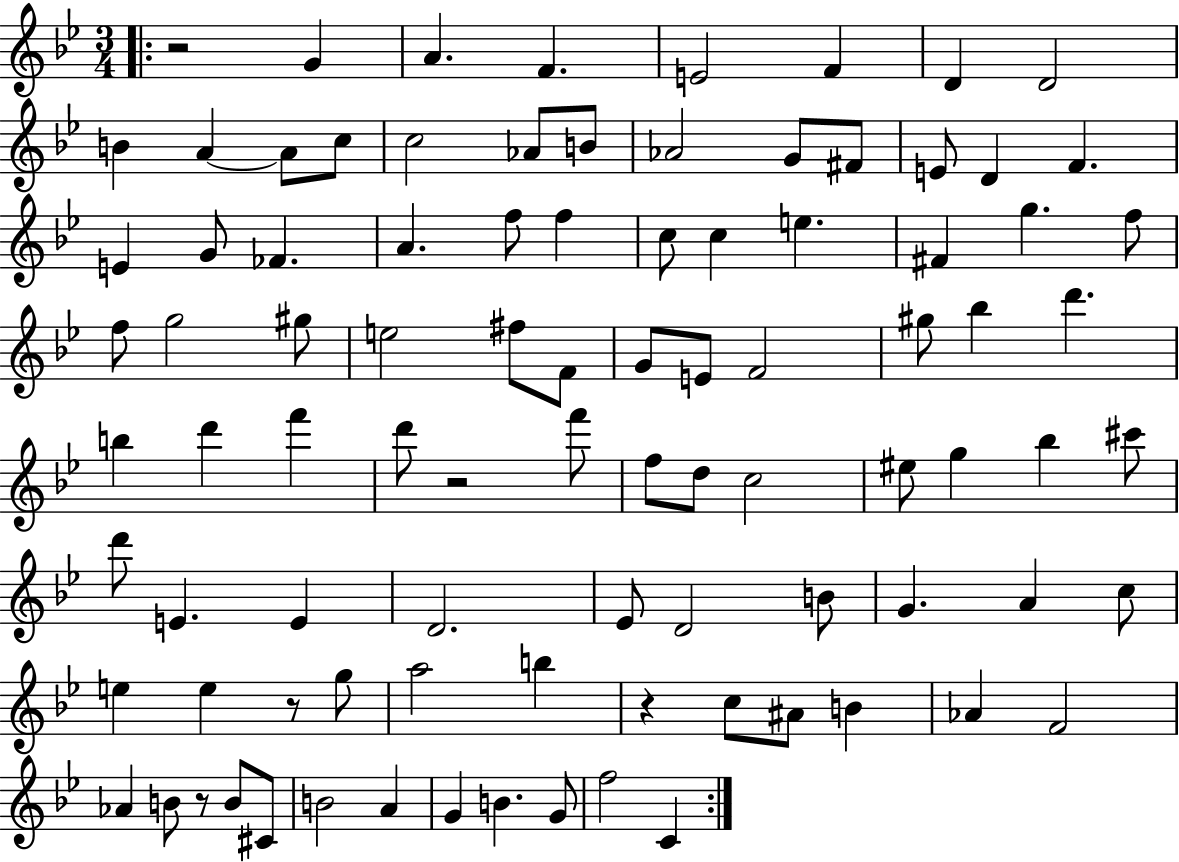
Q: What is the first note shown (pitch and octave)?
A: G4